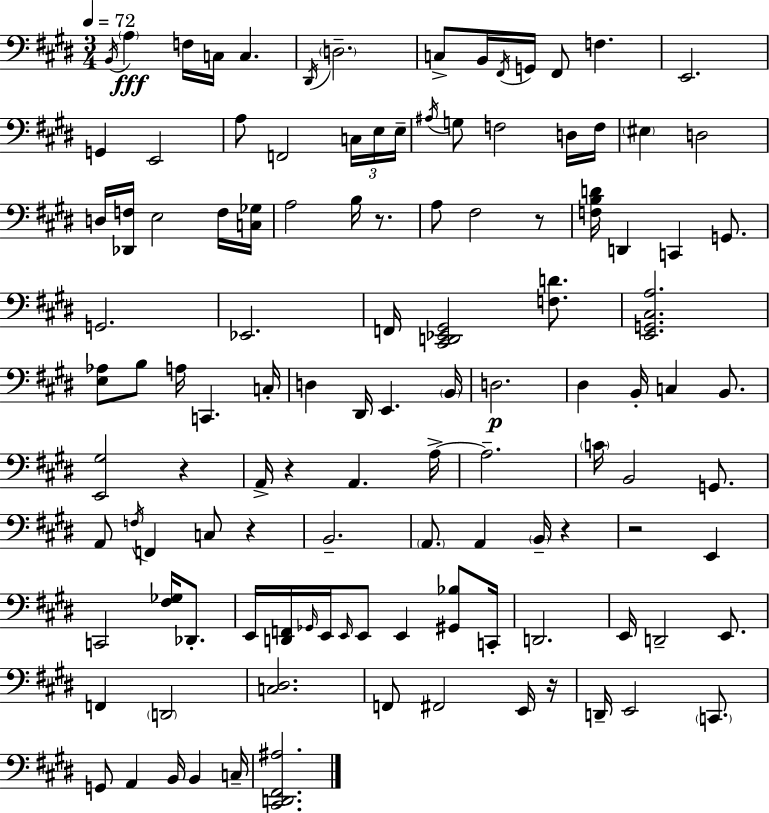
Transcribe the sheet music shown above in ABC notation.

X:1
T:
M:3/4
L:1/8
Q:1/4=72
K:E clef=bass
{/B,,/2} !fff!A,2 =F,/2 =C,/2 =C,3 | {/D,,/2} !tenuto!=D,6 | !accent!=C, B,,/2 {/F,,/2} =G,,/2 F,, =F,3 | E,,6 |
=G,,2 E,,4 | A, =F,,4 (3=C,/2 E,/2 !tenuto!E,/2 | {/^A,/2} =G, =F,4 =D,/2 =F,/2 | ^E,2 =D,4 |
=D,/2 [_D,,=F,]/2 E,4 =F,/2 [=C,_G,]/2 | A,4 B,/2 z3/2 | A, F,4 z | [=F,B,=D]/2 =D,,2 =C,,2 =G,,3/2 |
=G,,6 | _E,,6 | =F,,/2 [C,,=D,,_E,,G,,]4 [=F,=D]3/2 | [E,,=G,,C,A,]6 |
[E,_A,] B, =A,/2 =C,,3 .=C,/2 | =D,2 ^D,,/2 E,,3 B,,/2 | !p!=D,6 | D,2 .B,,/2 =C,2 B,,3/2 |
[E,,G,]4 z2 | !accent!A,,/2 z2 A,,3 !accent!A,/2- | !tenuto!A,6 | =C/2 B,,4 =G,,3/2 |
A,, {/=F,/2} =F,,2 =C, z2 | !tenuto!B,,6 | A,,3/2 A,,2 !tenuto!B,,/2 z2 | z4 E,,2 |
=C,,4 [F,_G,]/2 ._D,,3/2 | E,,/2 [=D,,=F,,]/2 {_G,,/2} E,,/2 {E,,/2} E,, E,,2 [^G,,_B,] .=C,,/2 | =D,,6 | E,,/2 !tenuto!=D,,4 E,,3/2 |
=F,,2 =D,,4 | [=C,D,]6 | =F,, ^F,,4 E,,/2 z/2 | !tenuto!=D,,/2 E,,4 =C,,3/2 |
=G,, A,,2 B,,/2 B,,2 !tenuto!=C,/2 | [C,,=D,,F,,^A,]6 |]